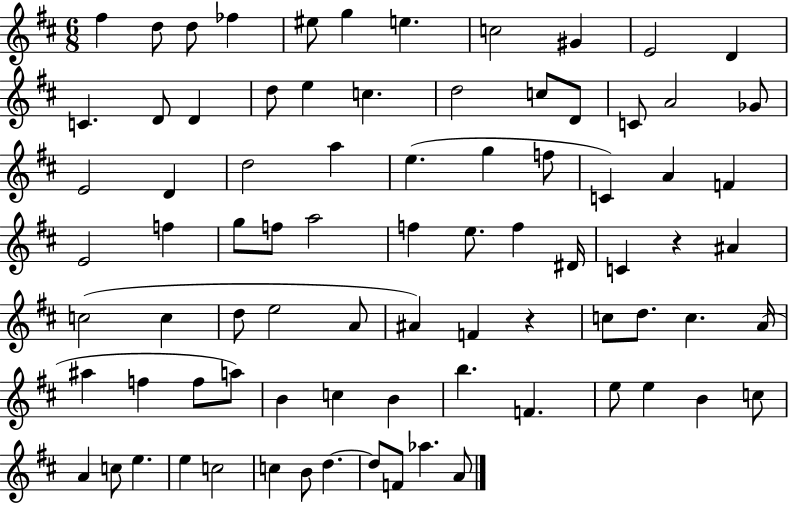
F#5/q D5/e D5/e Fb5/q E#5/e G5/q E5/q. C5/h G#4/q E4/h D4/q C4/q. D4/e D4/q D5/e E5/q C5/q. D5/h C5/e D4/e C4/e A4/h Gb4/e E4/h D4/q D5/h A5/q E5/q. G5/q F5/e C4/q A4/q F4/q E4/h F5/q G5/e F5/e A5/h F5/q E5/e. F5/q D#4/s C4/q R/q A#4/q C5/h C5/q D5/e E5/h A4/e A#4/q F4/q R/q C5/e D5/e. C5/q. A4/s A#5/q F5/q F5/e A5/e B4/q C5/q B4/q B5/q. F4/q. E5/e E5/q B4/q C5/e A4/q C5/e E5/q. E5/q C5/h C5/q B4/e D5/q. D5/e F4/e Ab5/q. A4/e